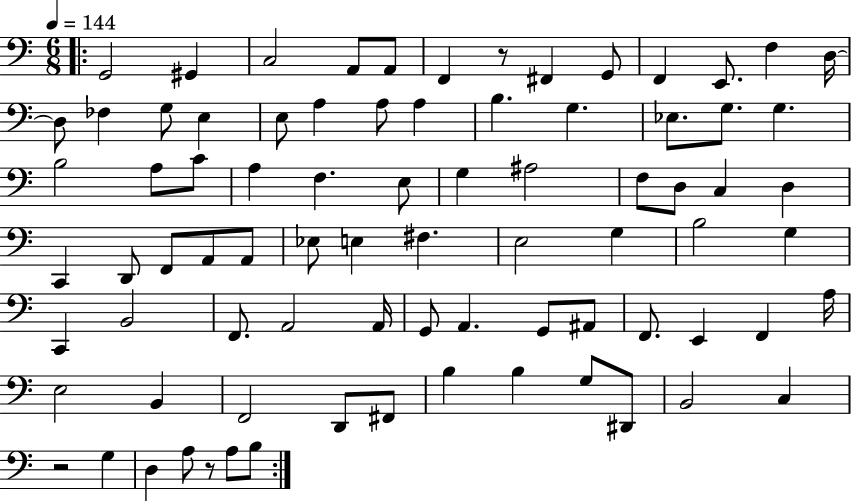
{
  \clef bass
  \numericTimeSignature
  \time 6/8
  \key c \major
  \tempo 4 = 144
  \repeat volta 2 { \bar ".|:" g,2 gis,4 | c2 a,8 a,8 | f,4 r8 fis,4 g,8 | f,4 e,8. f4 d16~ | \break d8 fes4 g8 e4 | e8 a4 a8 a4 | b4. g4. | ees8. g8. g4. | \break b2 a8 c'8 | a4 f4. e8 | g4 ais2 | f8 d8 c4 d4 | \break c,4 d,8 f,8 a,8 a,8 | ees8 e4 fis4. | e2 g4 | b2 g4 | \break c,4 b,2 | f,8. a,2 a,16 | g,8 a,4. g,8 ais,8 | f,8. e,4 f,4 a16 | \break e2 b,4 | f,2 d,8 fis,8 | b4 b4 g8 dis,8 | b,2 c4 | \break r2 g4 | d4 a8 r8 a8 b8 | }
}